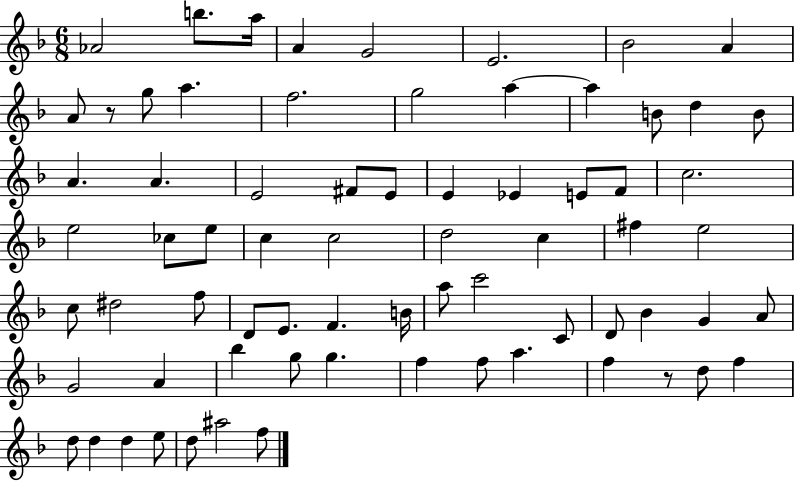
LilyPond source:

{
  \clef treble
  \numericTimeSignature
  \time 6/8
  \key f \major
  aes'2 b''8. a''16 | a'4 g'2 | e'2. | bes'2 a'4 | \break a'8 r8 g''8 a''4. | f''2. | g''2 a''4~ | a''4 b'8 d''4 b'8 | \break a'4. a'4. | e'2 fis'8 e'8 | e'4 ees'4 e'8 f'8 | c''2. | \break e''2 ces''8 e''8 | c''4 c''2 | d''2 c''4 | fis''4 e''2 | \break c''8 dis''2 f''8 | d'8 e'8. f'4. b'16 | a''8 c'''2 c'8 | d'8 bes'4 g'4 a'8 | \break g'2 a'4 | bes''4 g''8 g''4. | f''4 f''8 a''4. | f''4 r8 d''8 f''4 | \break d''8 d''4 d''4 e''8 | d''8 ais''2 f''8 | \bar "|."
}